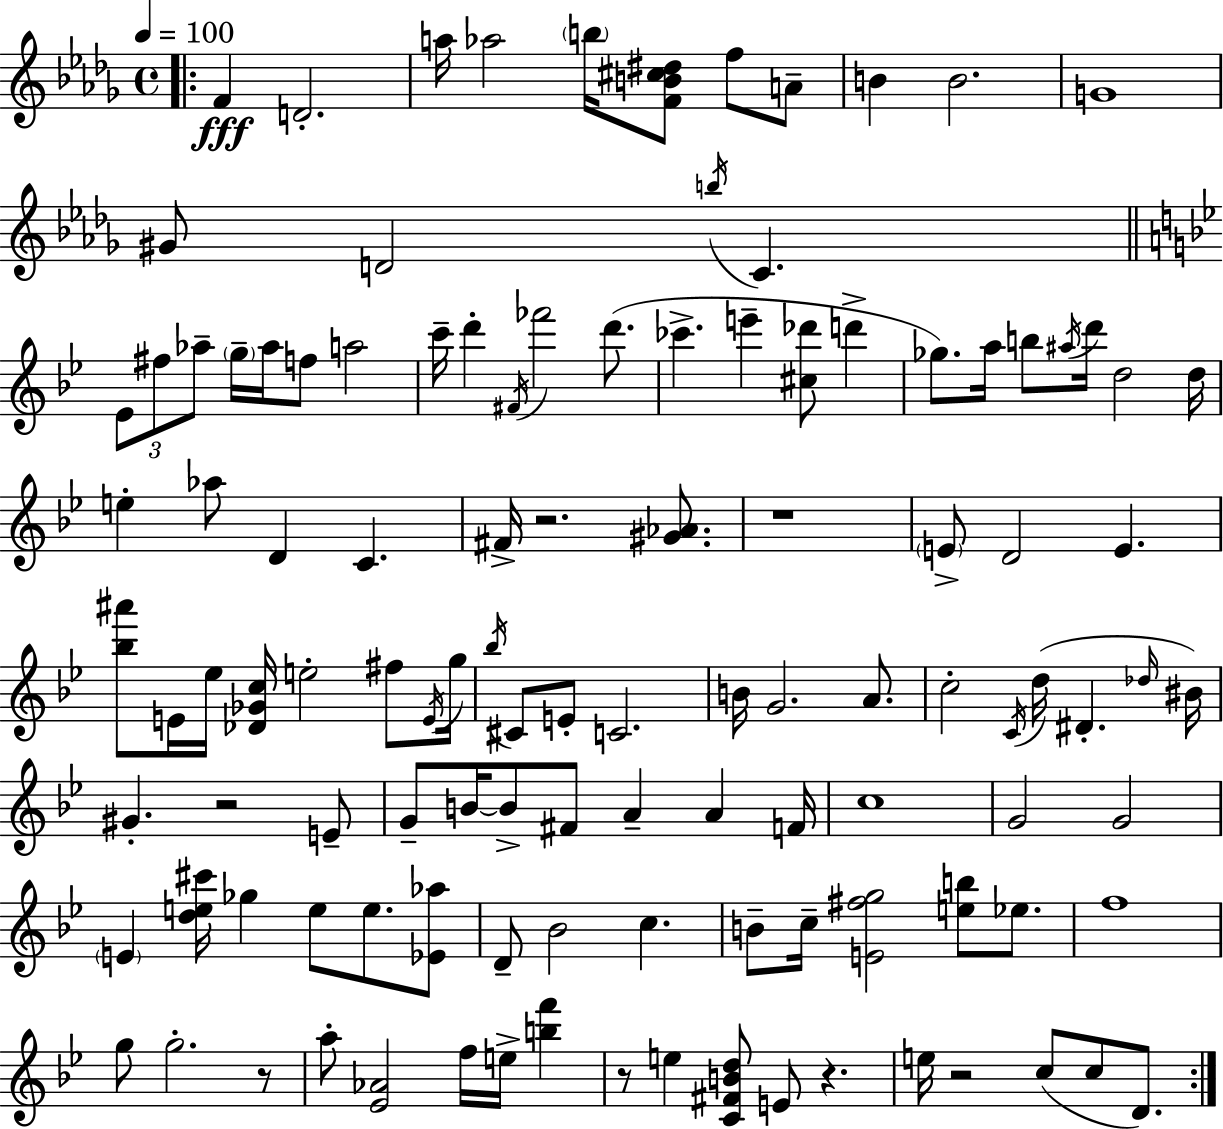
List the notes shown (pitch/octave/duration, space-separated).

F4/q D4/h. A5/s Ab5/h B5/s [F4,B4,C#5,D#5]/e F5/e A4/e B4/q B4/h. G4/w G#4/e D4/h {B5/s} C4/q. 3(Eb4/e F#5/e Ab5/e) G5/s Ab5/s F5/e A5/h C6/s D6/q {F#4/s} Fb6/h D6/e. Cb6/q. E6/q [C#5,Db6]/e D6/q Gb5/e. A5/s B5/e {A#5/s} D6/s D5/h D5/s E5/q Ab5/e D4/q C4/q. F#4/s R/h. [G#4,Ab4]/e. R/w E4/e D4/h E4/q. [Bb5,A#6]/e E4/s Eb5/s [Db4,Gb4,C5]/s E5/h F#5/e {E4/s} G5/s {Bb5/s} C#4/e E4/e C4/h. B4/s G4/h. A4/e. C5/h {C4/s} D5/s D#4/q. {Db5/s} B#4/s G#4/q. R/h E4/e G4/e B4/s B4/e F#4/e A4/q A4/q F4/s C5/w G4/h G4/h E4/q [D5,E5,C#6]/s Gb5/q E5/e E5/e. [Eb4,Ab5]/e D4/e Bb4/h C5/q. B4/e C5/s [E4,F#5,G5]/h [E5,B5]/e Eb5/e. F5/w G5/e G5/h. R/e A5/e [Eb4,Ab4]/h F5/s E5/s [B5,F6]/q R/e E5/q [C4,F#4,B4,D5]/e E4/e R/q. E5/s R/h C5/e C5/e D4/e.